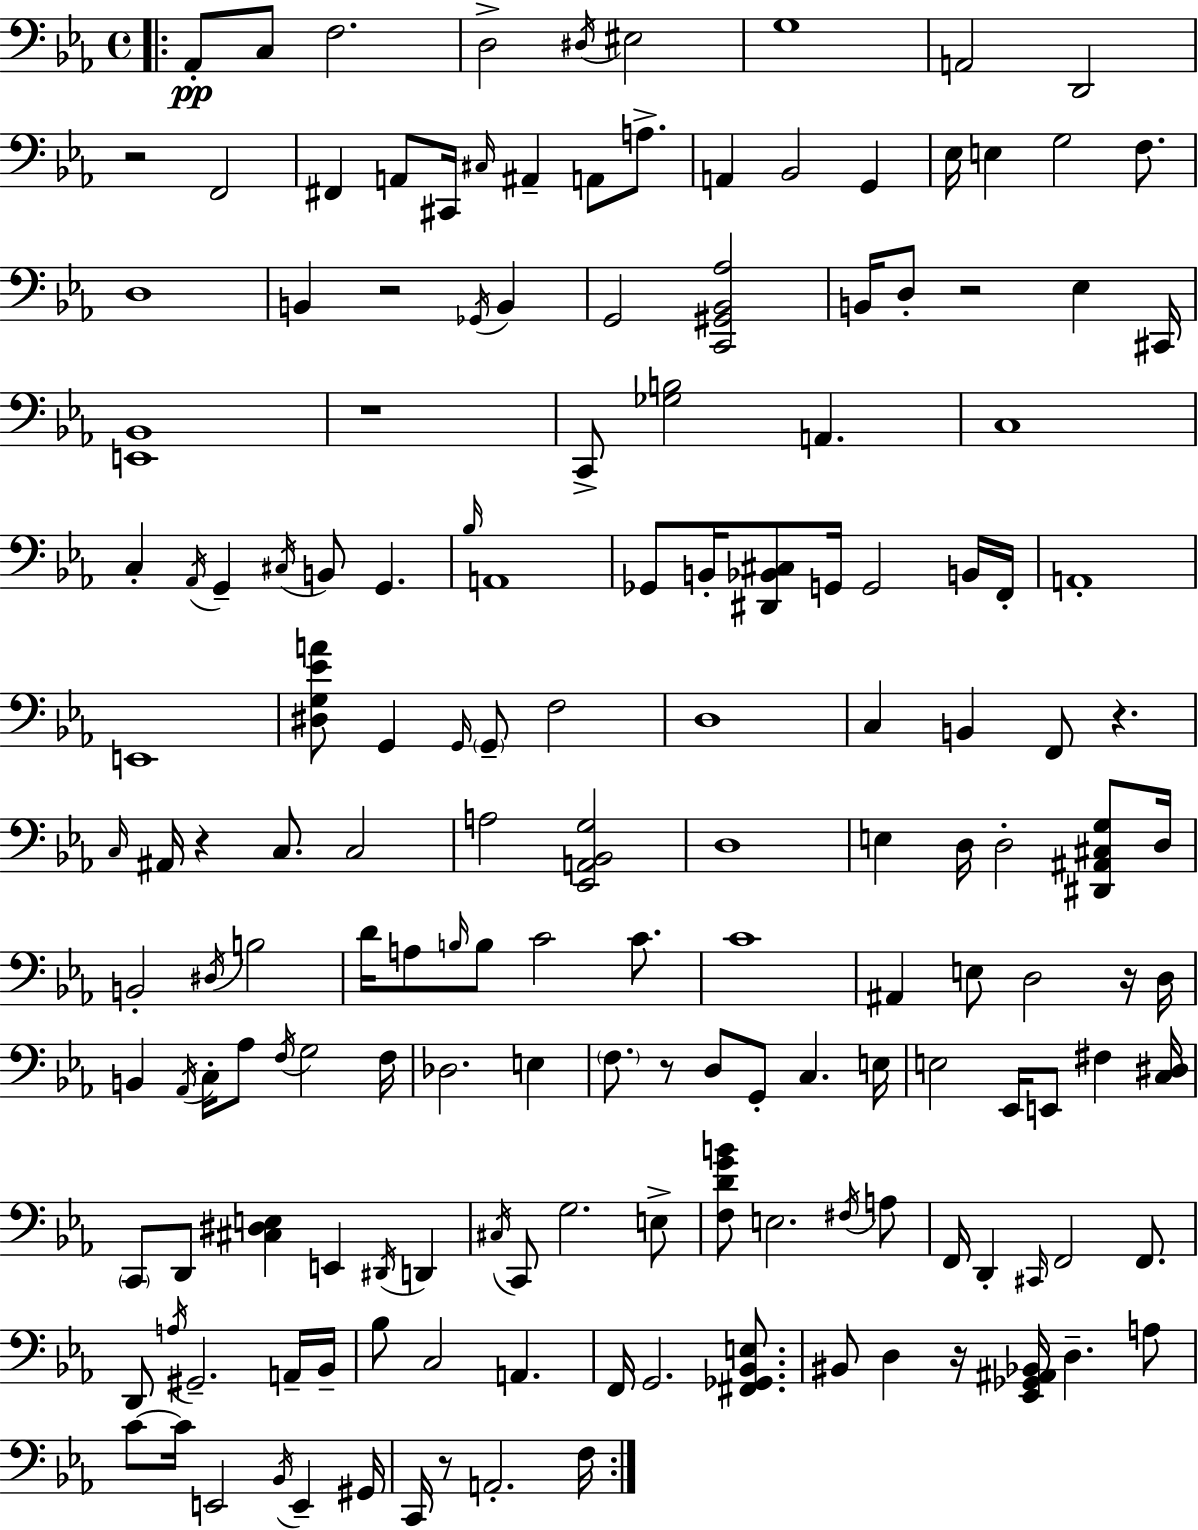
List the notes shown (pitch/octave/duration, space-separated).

Ab2/e C3/e F3/h. D3/h {D#3/s} E#3/h G3/w A2/h D2/h R/h F2/h F#2/q A2/e C#2/s {C#3/s} A#2/q A2/e A3/e. A2/q Bb2/h G2/q Eb3/s E3/q G3/h F3/e. D3/w B2/q R/h {Gb2/s} B2/q G2/h [C2,G#2,Bb2,Ab3]/h B2/s D3/e R/h Eb3/q C#2/s [E2,Bb2]/w R/w C2/e [Gb3,B3]/h A2/q. C3/w C3/q {Ab2/s} G2/q {C#3/s} B2/e G2/q. {Bb3/s} A2/w Gb2/e B2/s [D#2,Bb2,C#3]/e G2/s G2/h B2/s F2/s A2/w E2/w [D#3,G3,Eb4,A4]/e G2/q {G2/s} G2/e F3/h D3/w C3/q B2/q F2/e R/q. {C3/s} A#2/s R/q C3/e. C3/h A3/h [Eb2,A2,Bb2,G3]/h D3/w E3/q D3/s D3/h [D#2,A#2,C#3,G3]/e D3/s B2/h {D#3/s} B3/h D4/s A3/e {B3/s} B3/e C4/h C4/e. C4/w A#2/q E3/e D3/h R/s D3/s B2/q {Ab2/s} C3/s Ab3/e {F3/s} G3/h F3/s Db3/h. E3/q F3/e. R/e D3/e G2/e C3/q. E3/s E3/h Eb2/s E2/e F#3/q [C3,D#3]/s C2/e D2/e [C#3,D#3,E3]/q E2/q {D#2/s} D2/q {C#3/s} C2/e G3/h. E3/e [F3,D4,G4,B4]/e E3/h. {F#3/s} A3/e F2/s D2/q {C#2/s} F2/h F2/e. D2/e {A3/s} G#2/h. A2/s Bb2/s Bb3/e C3/h A2/q. F2/s G2/h. [F#2,Gb2,Bb2,E3]/e. B#2/e D3/q R/s [Eb2,Gb2,A#2,Bb2]/s D3/q. A3/e C4/e C4/s E2/h {Bb2/s} E2/q G#2/s C2/s R/e A2/h. F3/s